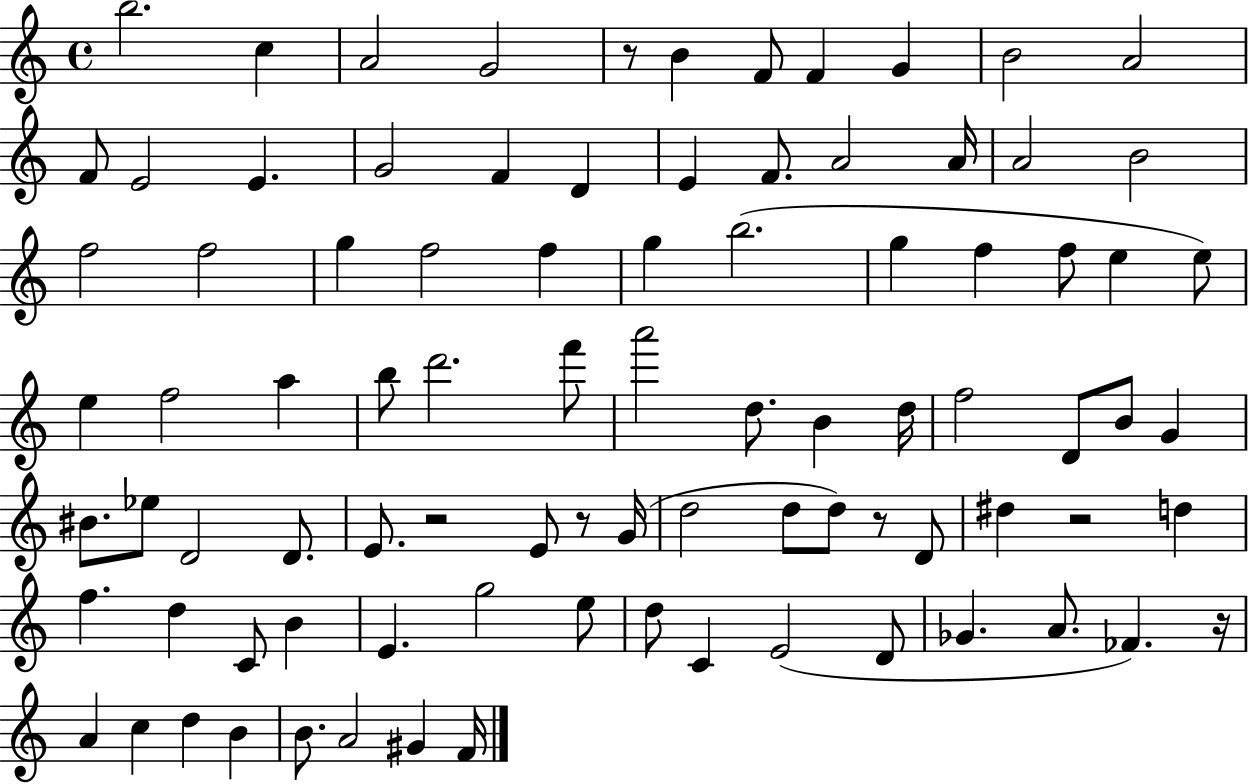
{
  \clef treble
  \time 4/4
  \defaultTimeSignature
  \key c \major
  b''2. c''4 | a'2 g'2 | r8 b'4 f'8 f'4 g'4 | b'2 a'2 | \break f'8 e'2 e'4. | g'2 f'4 d'4 | e'4 f'8. a'2 a'16 | a'2 b'2 | \break f''2 f''2 | g''4 f''2 f''4 | g''4 b''2.( | g''4 f''4 f''8 e''4 e''8) | \break e''4 f''2 a''4 | b''8 d'''2. f'''8 | a'''2 d''8. b'4 d''16 | f''2 d'8 b'8 g'4 | \break bis'8. ees''8 d'2 d'8. | e'8. r2 e'8 r8 g'16( | d''2 d''8 d''8) r8 d'8 | dis''4 r2 d''4 | \break f''4. d''4 c'8 b'4 | e'4. g''2 e''8 | d''8 c'4 e'2( d'8 | ges'4. a'8. fes'4.) r16 | \break a'4 c''4 d''4 b'4 | b'8. a'2 gis'4 f'16 | \bar "|."
}